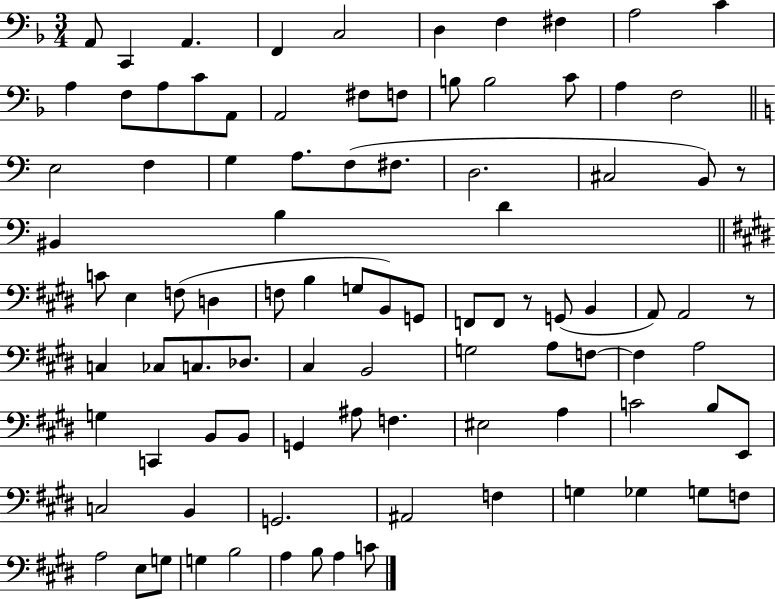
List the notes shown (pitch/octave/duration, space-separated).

A2/e C2/q A2/q. F2/q C3/h D3/q F3/q F#3/q A3/h C4/q A3/q F3/e A3/e C4/e A2/e A2/h F#3/e F3/e B3/e B3/h C4/e A3/q F3/h E3/h F3/q G3/q A3/e. F3/e F#3/e. D3/h. C#3/h B2/e R/e B#2/q B3/q D4/q C4/e E3/q F3/e D3/q F3/e B3/q G3/e B2/e G2/e F2/e F2/e R/e G2/e B2/q A2/e A2/h R/e C3/q Cb3/e C3/e. Db3/e. C#3/q B2/h G3/h A3/e F3/e F3/q A3/h G3/q C2/q B2/e B2/e G2/q A#3/e F3/q. E#3/h A3/q C4/h B3/e E2/e C3/h B2/q G2/h. A#2/h F3/q G3/q Gb3/q G3/e F3/e A3/h E3/e G3/e G3/q B3/h A3/q B3/e A3/q C4/e